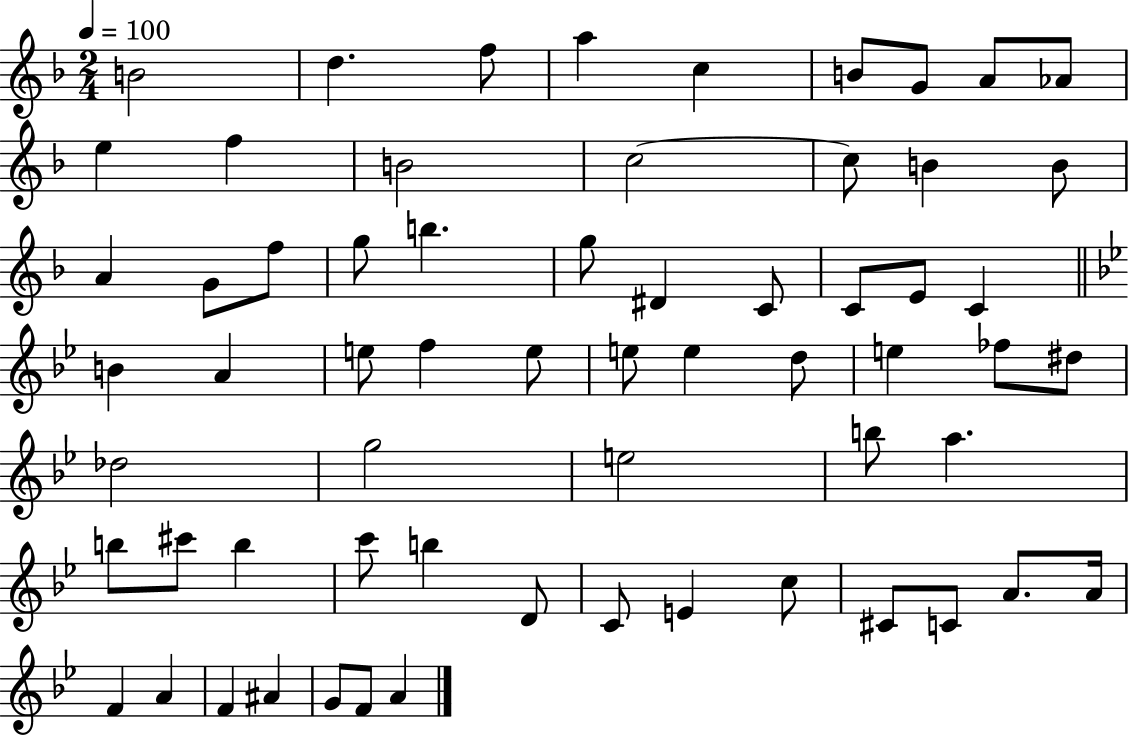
{
  \clef treble
  \numericTimeSignature
  \time 2/4
  \key f \major
  \tempo 4 = 100
  b'2 | d''4. f''8 | a''4 c''4 | b'8 g'8 a'8 aes'8 | \break e''4 f''4 | b'2 | c''2~ | c''8 b'4 b'8 | \break a'4 g'8 f''8 | g''8 b''4. | g''8 dis'4 c'8 | c'8 e'8 c'4 | \break \bar "||" \break \key bes \major b'4 a'4 | e''8 f''4 e''8 | e''8 e''4 d''8 | e''4 fes''8 dis''8 | \break des''2 | g''2 | e''2 | b''8 a''4. | \break b''8 cis'''8 b''4 | c'''8 b''4 d'8 | c'8 e'4 c''8 | cis'8 c'8 a'8. a'16 | \break f'4 a'4 | f'4 ais'4 | g'8 f'8 a'4 | \bar "|."
}